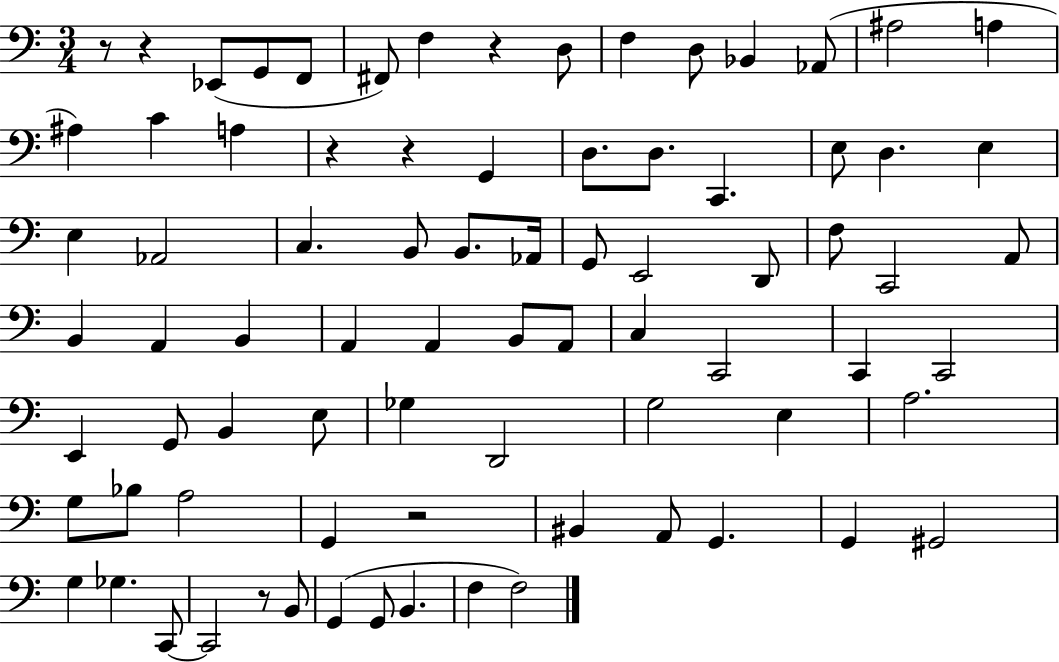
X:1
T:
M:3/4
L:1/8
K:C clef=bass
z z2 (_E,, G,, F,, | ^F,,) =F,2 z2 D, | F,2 D, _B,,2 (_A,, | ^A,4 =A,2 |
^A,2) C2 =A,2 | z2 z2 G,,2 | D,3/2 D,3/2 C,,3 | E, D,3 E,2 |
E,2 _A,,4 | C,3 B,, B,,3/2 _A,,/2 | G,, E,,4 D,, | F, C,,4 A,, |
B,,2 A,,2 B,,2 | A,,2 A,,2 B,, A,, | C,2 C,,4 | C,,2 C,,4 |
E,,2 G,, B,,2 E, | _G,2 D,,4 | G,4 E,2 | A,6 |
G, _B, A,4 | G,,2 z4 | ^B,,2 A,, G,,3 | G,,2 ^G,,4 |
G,2 _G,3 C,,- | C,,4 z B,, | (G,,2 G,, B,,3 | F,2 F,4) |]